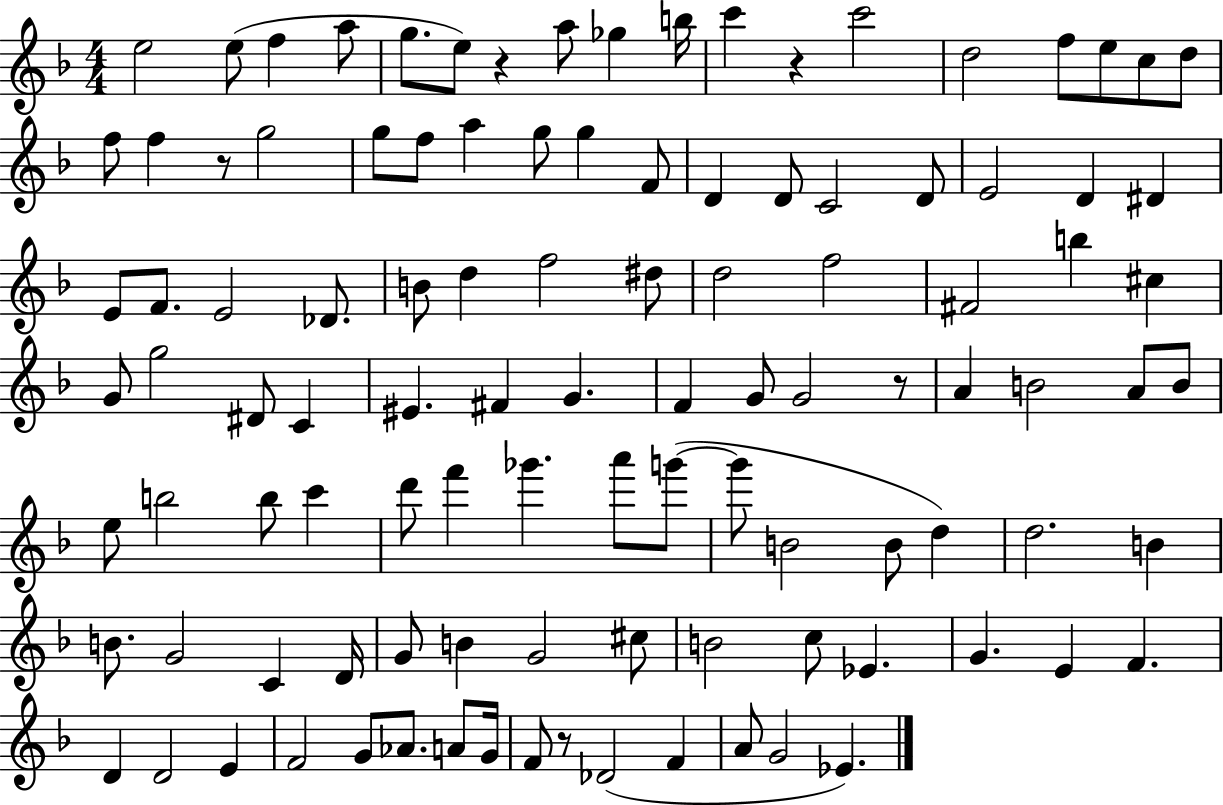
X:1
T:
M:4/4
L:1/8
K:F
e4 (e f2 a | g3/2 e) z2 a _g2 =b/2 | c'2 z2 c'4 | d4 f e c d |
f f2 z g4 | g f a2 g g2 F | D2 D C4 D | E4 D2 ^D2 |
E F3/2 E4 _D3/2 | =B d2 f4 ^d | d4 f4 | ^F4 =b2 ^c2 |
G g4 ^D C2 | ^E3 ^F2 G3 | F2 G G4 z | A2 =B4 A =B |
e =b4 =b c'2 | d' f'2 _g'3 a' (=g'- | g' =B4 =B d2) | d6 =B2 |
=B3/2 G4 C2 D/2 | G =B2 G4 ^c | =B4 c _E3 | G3 E2 F3 |
D2 D4 E2 | F4 G _A3/2 =A G/2 | F z (_D4 F2 | A G4 _E3) |]